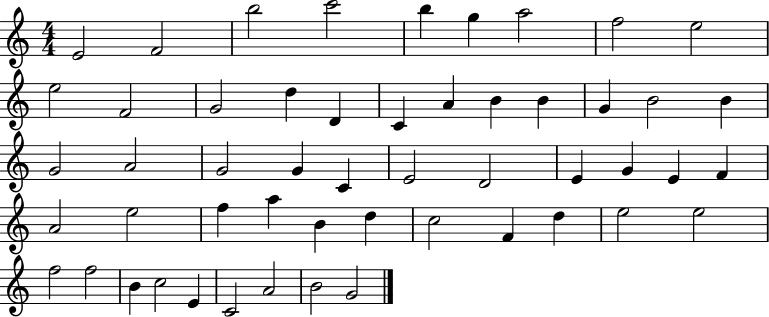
X:1
T:
M:4/4
L:1/8
K:C
E4 F4 | b4 c'4 | b2 g2 a4 | f4 e4 |
e4 F4 | G4 d2 D2 | C2 A2 B2 B2 | G2 B4 B2 |
G4 A4 | G4 G2 C2 | E4 D4 | E2 G2 E2 F2 |
A4 e4 | f2 a2 B2 d2 | c4 F2 d2 | e4 e4 |
f4 f4 | B2 c4 E2 | C4 A4 | B4 G4 |]